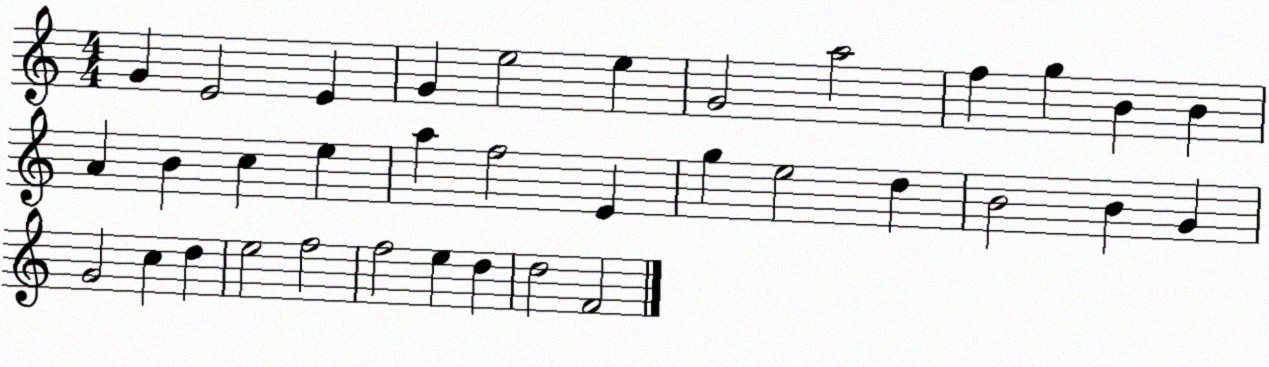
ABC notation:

X:1
T:
M:4/4
L:1/8
K:C
G2 E4 E2 | G2 e4 e2 | G4 a4 | f2 g2 B2 B2 |
A2 B2 c2 e2 | a2 f4 E2 | g2 e4 d2 | B4 B2 G2 |
G4 c2 d2 | e4 f4 | f4 e2 d2 | d4 F4 |]